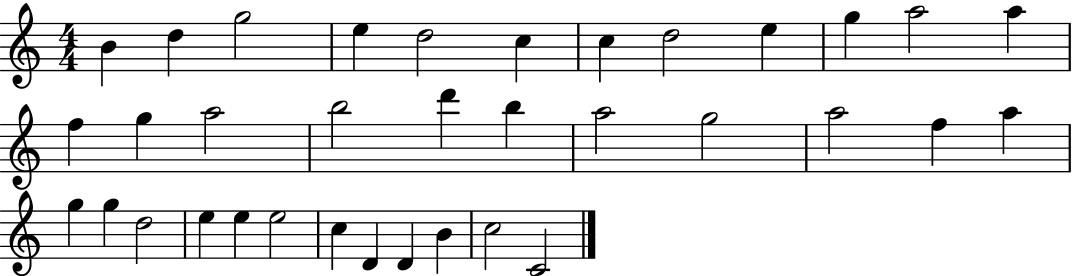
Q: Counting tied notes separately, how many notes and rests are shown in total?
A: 35